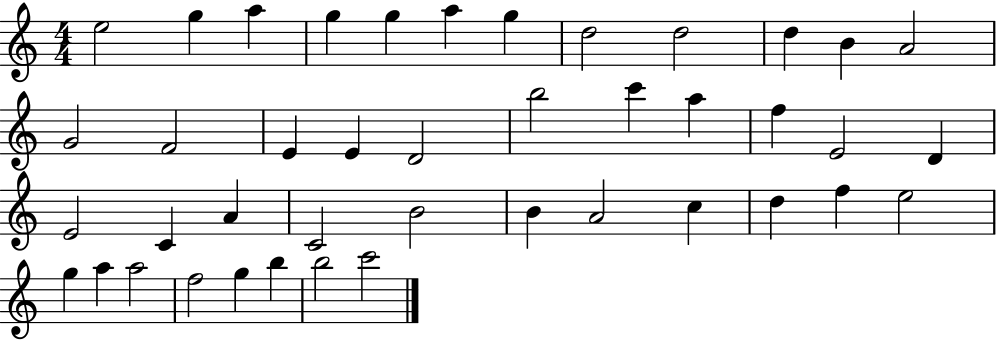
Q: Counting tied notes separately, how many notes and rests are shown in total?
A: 42